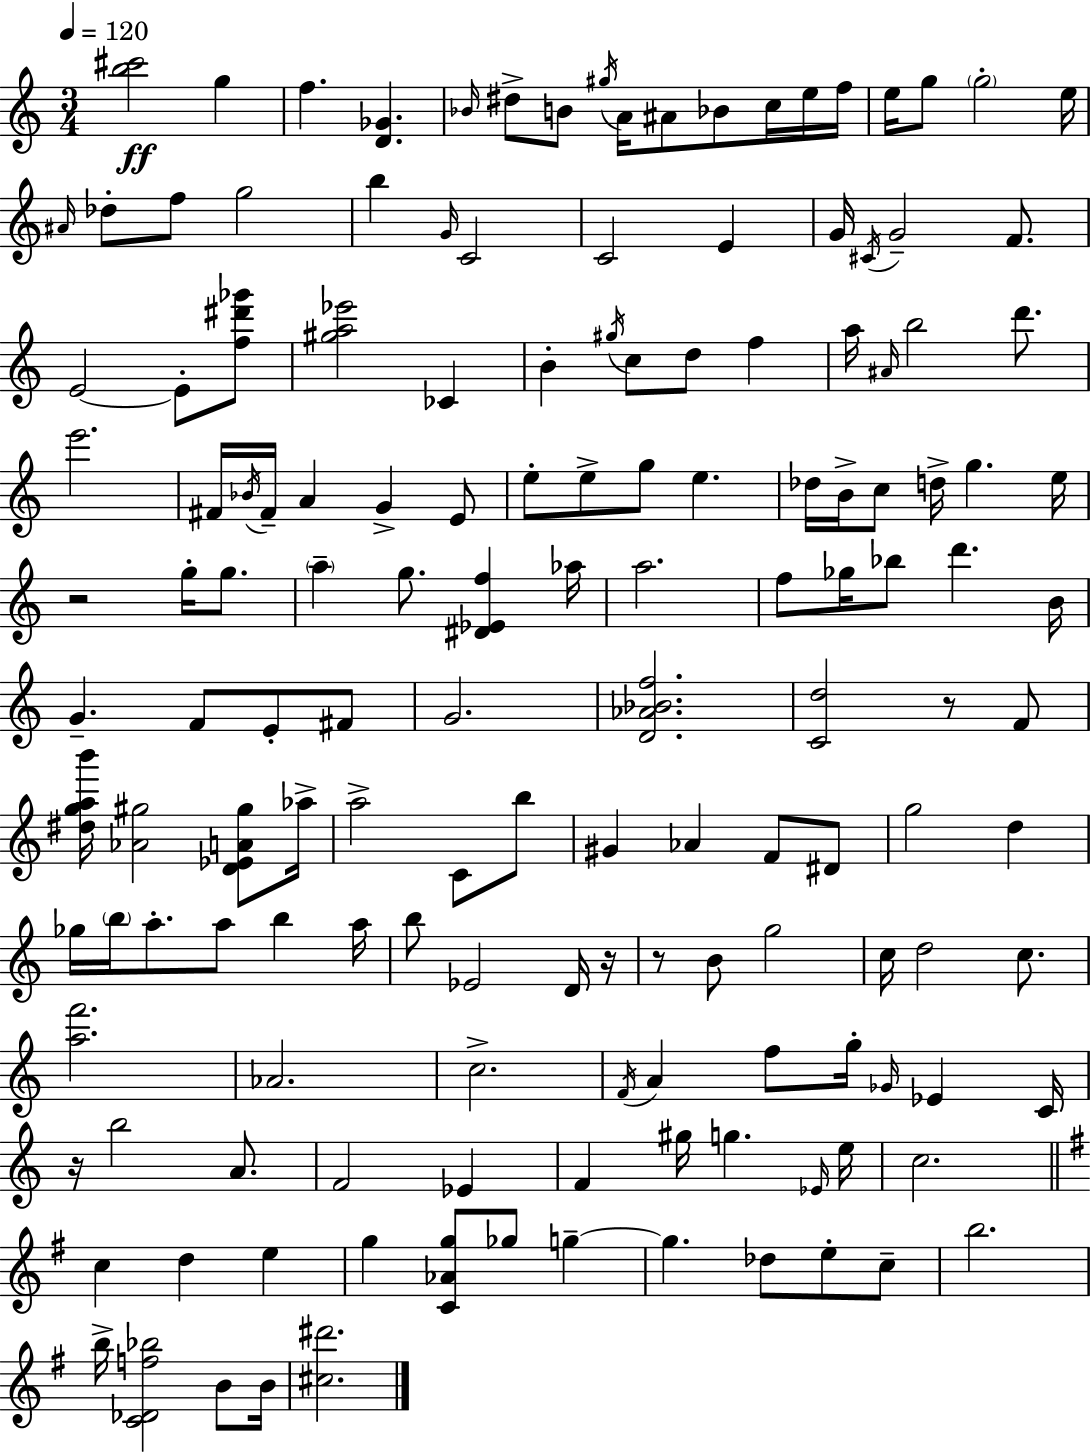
[B5,C#6]/h G5/q F5/q. [D4,Gb4]/q. {Bb4/s} D#5/e B4/e {G#5/s} A4/s A#4/e Bb4/e C5/s E5/s F5/s E5/s G5/e G5/h E5/s {A#4/s} Db5/e F5/e G5/h B5/q {G4/s} C4/h C4/h E4/q G4/s {C#4/s} G4/h F4/e. E4/h E4/e [F5,D#6,Gb6]/e [G#5,A5,Eb6]/h Cb4/q B4/q {G#5/s} C5/e D5/e F5/q A5/s {A#4/s} B5/h D6/e. E6/h. F#4/s {Bb4/s} F#4/s A4/q G4/q E4/e E5/e E5/e G5/e E5/q. Db5/s B4/s C5/e D5/s G5/q. E5/s R/h G5/s G5/e. A5/q G5/e. [D#4,Eb4,F5]/q Ab5/s A5/h. F5/e Gb5/s Bb5/e D6/q. B4/s G4/q. F4/e E4/e F#4/e G4/h. [D4,Ab4,Bb4,F5]/h. [C4,D5]/h R/e F4/e [D#5,G5,A5,B6]/s [Ab4,G#5]/h [D4,Eb4,A4,G#5]/e Ab5/s A5/h C4/e B5/e G#4/q Ab4/q F4/e D#4/e G5/h D5/q Gb5/s B5/s A5/e. A5/e B5/q A5/s B5/e Eb4/h D4/s R/s R/e B4/e G5/h C5/s D5/h C5/e. [A5,F6]/h. Ab4/h. C5/h. {F4/s} A4/q F5/e G5/s {Gb4/s} Eb4/q C4/s R/s B5/h A4/e. F4/h Eb4/q F4/q G#5/s G5/q. {Eb4/s} E5/s C5/h. C5/q D5/q E5/q G5/q [C4,Ab4,G5]/e Gb5/e G5/q G5/q. Db5/e E5/e C5/e B5/h. B5/s [C4,Db4,F5,Bb5]/h B4/e B4/s [C#5,D#6]/h.